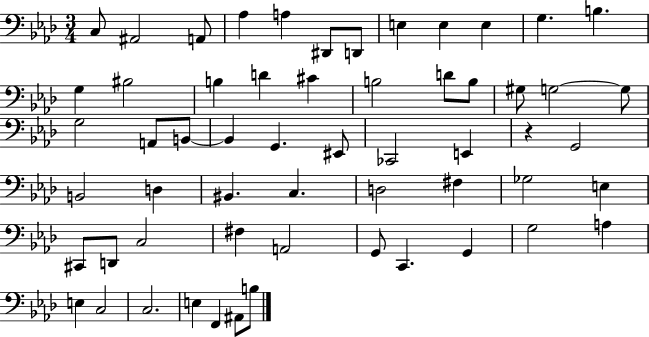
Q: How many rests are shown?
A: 1